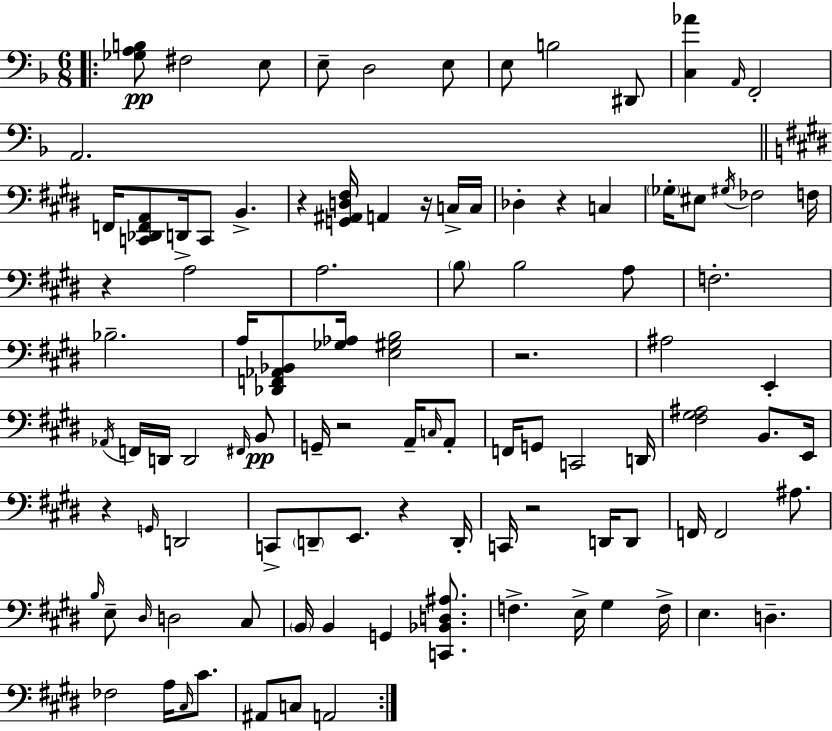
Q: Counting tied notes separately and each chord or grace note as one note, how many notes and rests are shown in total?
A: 102